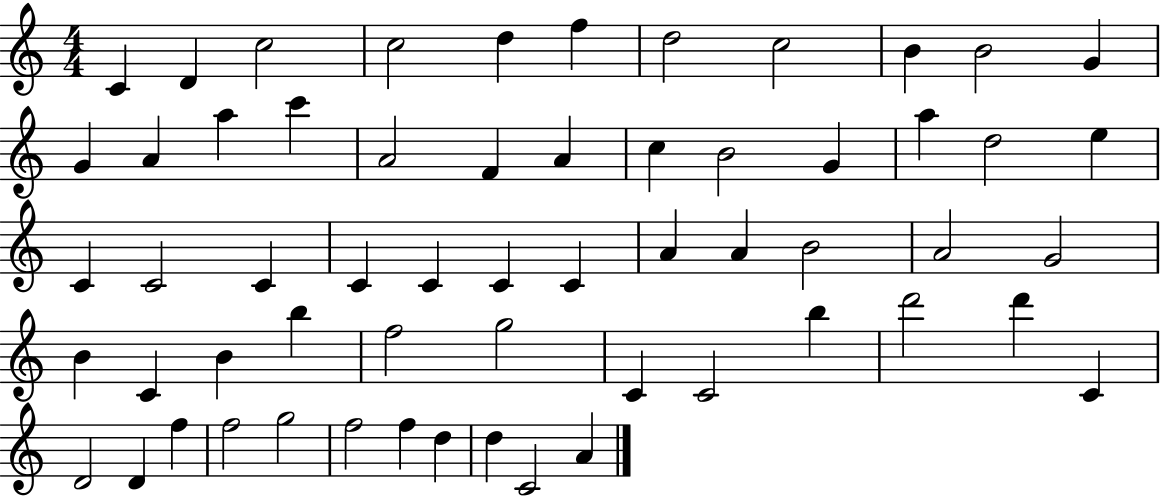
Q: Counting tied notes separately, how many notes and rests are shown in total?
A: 59